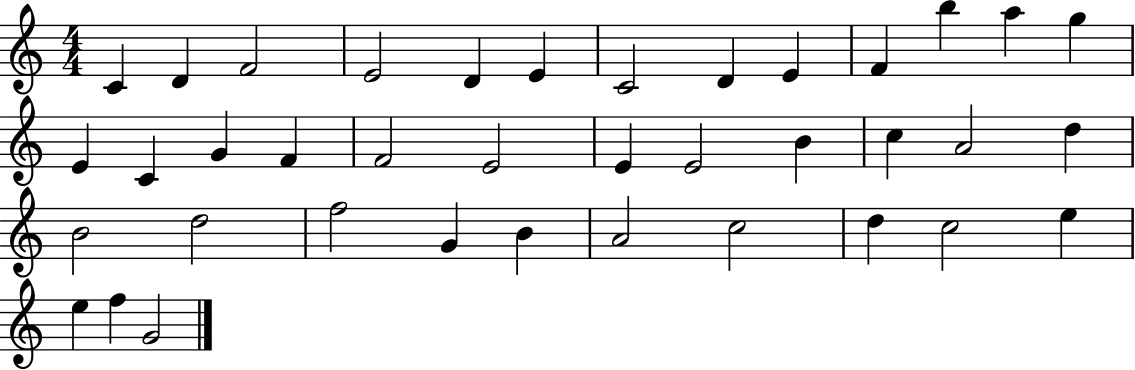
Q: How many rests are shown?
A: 0